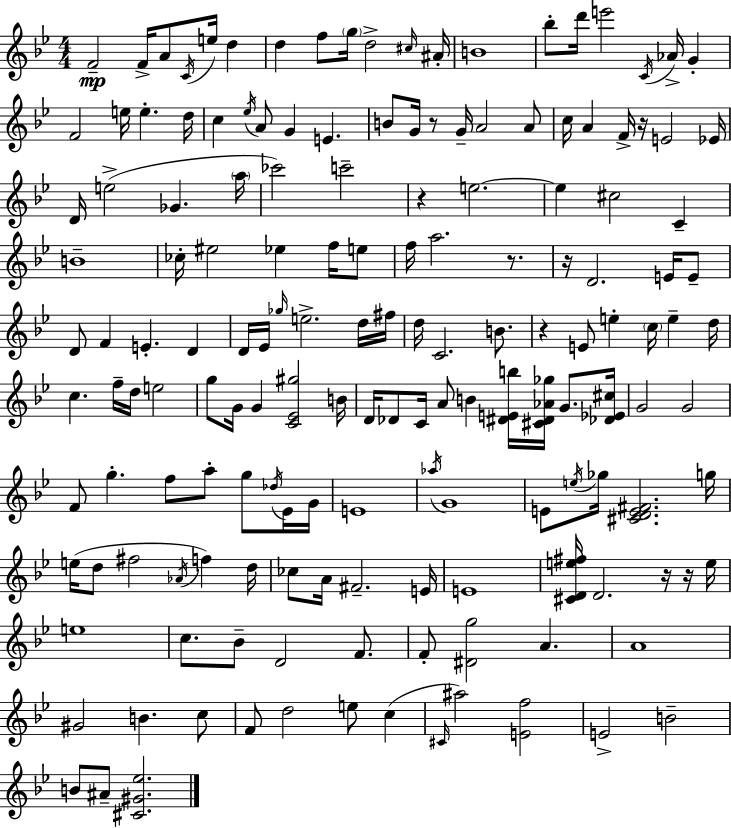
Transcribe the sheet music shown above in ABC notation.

X:1
T:
M:4/4
L:1/8
K:Gm
!mp!!tenuto!F4 !accent!F/2 A {/C/2} =e/2 d2 | d2 f g/2 !accent!d4 {^c/2} .^A/2 | =B8 | .b d'/2 =e'4 {/C/2} !accent!_A/2 .G2 |
F4 =e/2 .=e3 d/2 | c2 {/e/2} A G2 =E3 | =B G/2 z !tenuto!G/2 A4 A | c/2 A2 !accent!F/2 z/2 =E4 _E/2 |
D/2 (!accent!=e4 _G3 a/2 | _c'4) !tenuto!=c'4 | z2 =e6- | =e2 ^c4 !tenuto!=C2 |
!tenuto!=B8 | ._c/2 ^e4 _e2 f/2 =e | f/2 a6 z3/2 | z/2 D6 =E/2 !tenuto!=E |
D F2 .=E3 D2 | D/2 E/2 {_g/2} !accent!=e6 d/2 ^f/2 | d/2 C6 =B3/2 | z2 =E .=e2 c/2 !tenuto!=e2 d/2 |
c3 !tenuto!f/2 d/2 =e4 | g G/2 G2 [CE^g]4 =B/2 | D/2 _D C/2 A =B2 [^D=E=b]/2 [^C^D_A_g]/2 =G3/2 [_D_E^c]/2 | G4 G4 |
F .g3 f .a g {/_d/2} E/2 G/2 | =E8 | {/_a/2} G8 | =E {/=e/2} _g/2 [^CD=E^F]6 =g/2 |
(=e/2 d ^f4 {/_A/2} =f2) d/2 | _c A/2 !tenuto!^F6 =E/2 | =E8 | [^CD=e^f]/2 D6 z/2 z/2 =e/2 |
=e8 | c3/2 !tenuto!B D4 F3/2 | .F [^Dg]4 A3 | A8 |
^G4 =B3 c | F d4 =e (c2 | {^C/2} ^a4) [=Ef]4 | !accent!=E4 !tenuto!=B4 |
=B !tenuto!^A [^C^Ge]6 |]